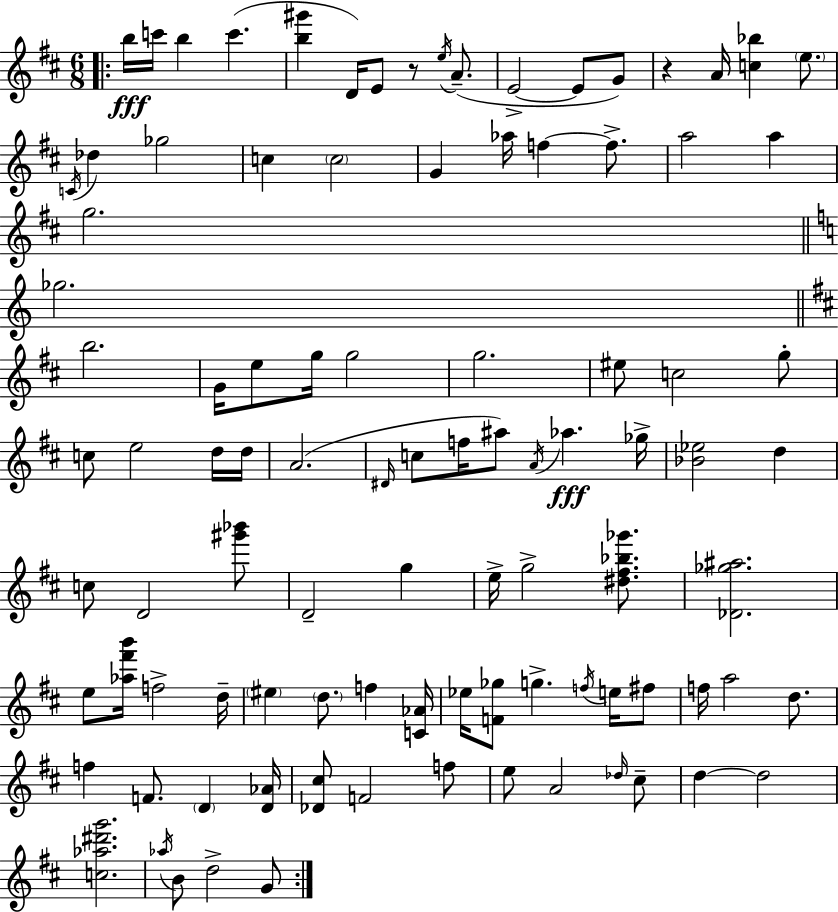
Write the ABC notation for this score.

X:1
T:
M:6/8
L:1/8
K:D
|: !fff!b/2 =c'/2 b2 (=c'3 | [b^g']2 D/2) E z {/e/2} (!tenuto!A3/2 | !accent!E4- E G) | z2 A/2 [=c_b]2 e3/2 |
{/=C/2} _d2 _g4 | =c2 =c4 | G2 _a/2 =f2- !accent!=f3/2 | a4 a2 |
g6 ||
K:C
_g6 ||
K:D
b6 | G/2 e g/2 g4 | g6 | ^e =c4 .g |
=c e4 d/2 d/2 | (A6 | {^D/2} =c =f/2 ^a) {/=A/2} !fff!_a3 !accent!_g/2 | [_B_e]4 d2 |
=c D4 [^g'_b'] | !tenuto!D4 g2 | !accent!e/2 !accent!g4 [^df_b_g']3/2 | [_D_g^a]6 |
e [_af'b']/2 !accent!=f4 !tenuto!d/2 | ^e2 d3/2 =f2 [=C_A]/2 | _e/2 [=F_g] !accent!=g3 {/=f/2} =e/2 ^f | =f/2 a4 d3/2 |
=f2 =F3/2 D2 [D_A]/2 | [_Dc] =F4 =f | e A4 {_d/2} !tenuto!c | d2- d4 |
[=c_a^d'g']6 | {/_a/2} B !accent!d4 G :|